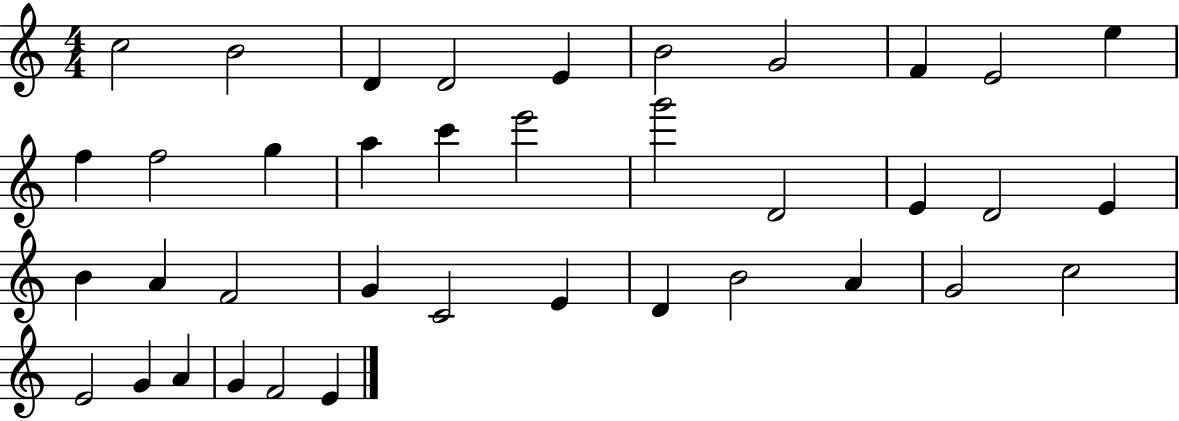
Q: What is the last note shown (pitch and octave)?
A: E4